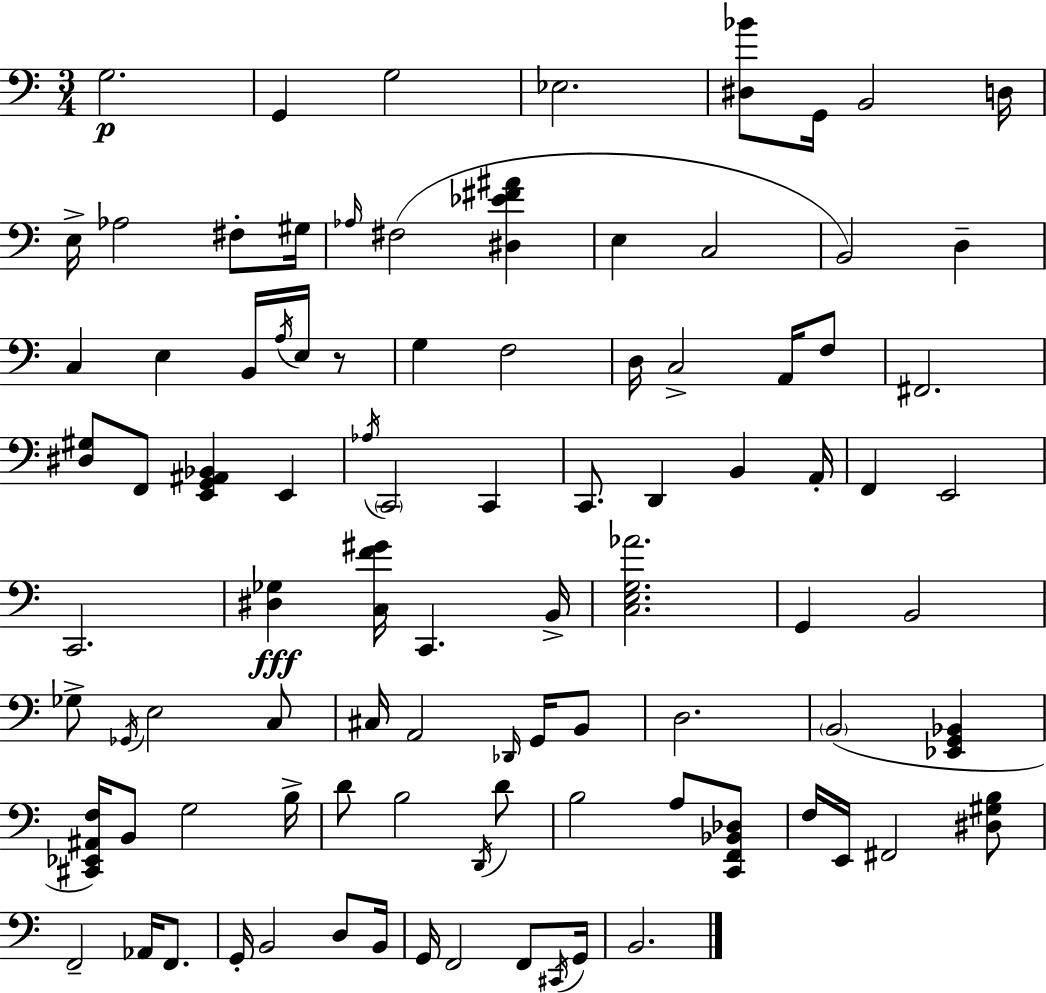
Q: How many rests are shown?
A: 1